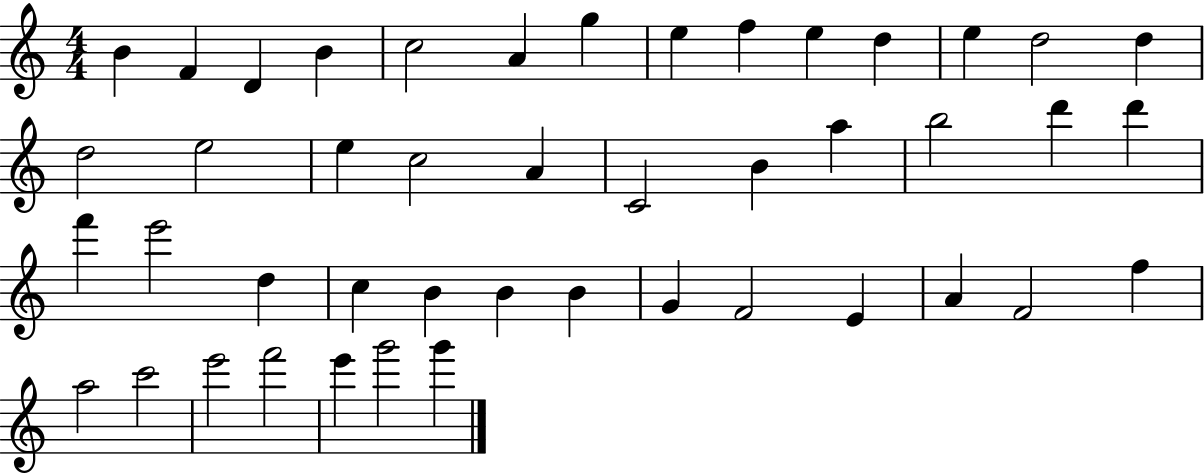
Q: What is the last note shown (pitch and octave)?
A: G6